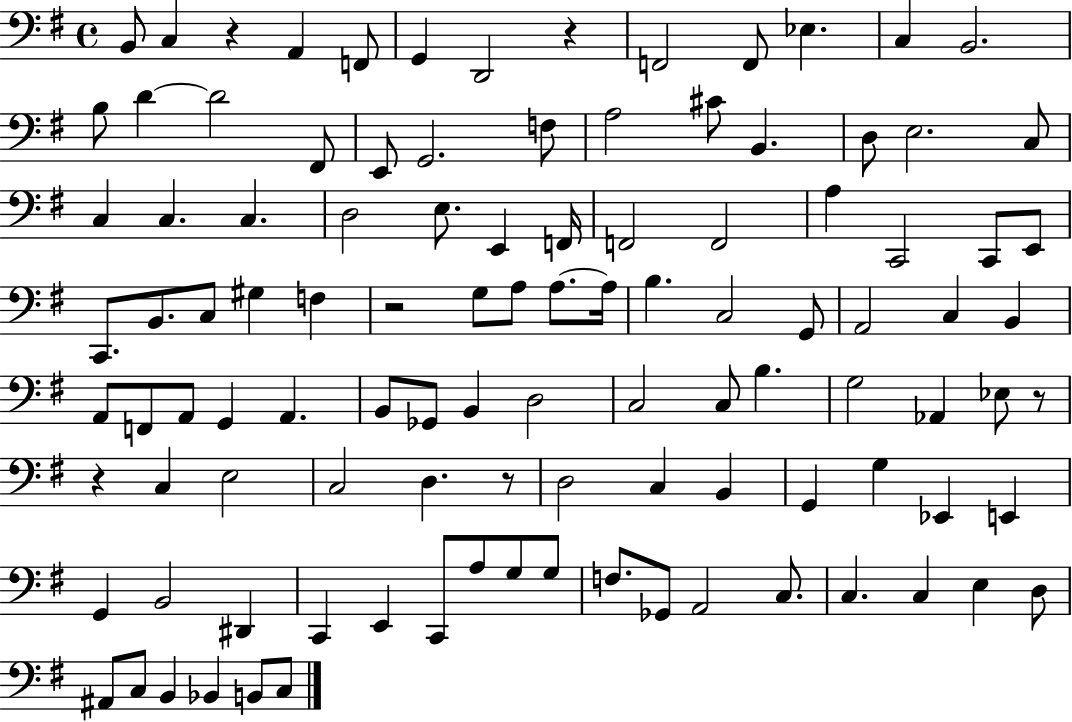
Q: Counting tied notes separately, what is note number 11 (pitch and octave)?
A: B2